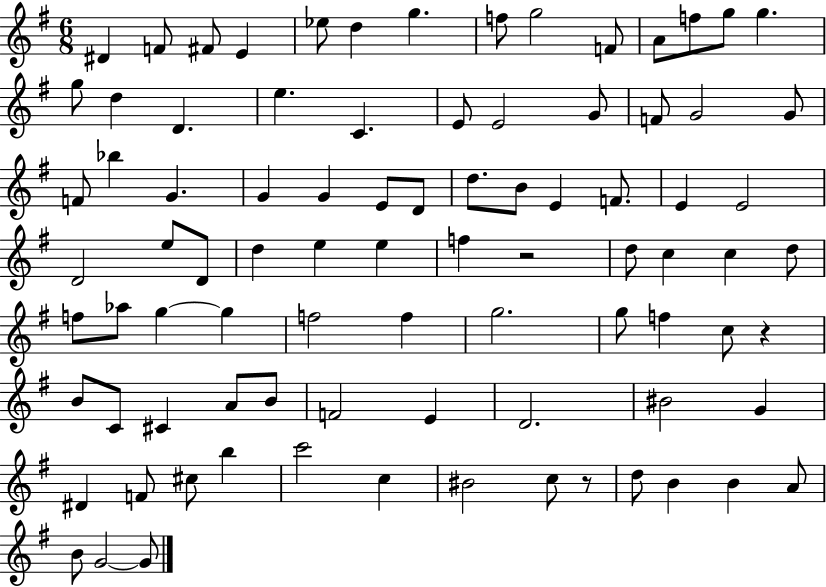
{
  \clef treble
  \numericTimeSignature
  \time 6/8
  \key g \major
  dis'4 f'8 fis'8 e'4 | ees''8 d''4 g''4. | f''8 g''2 f'8 | a'8 f''8 g''8 g''4. | \break g''8 d''4 d'4. | e''4. c'4. | e'8 e'2 g'8 | f'8 g'2 g'8 | \break f'8 bes''4 g'4. | g'4 g'4 e'8 d'8 | d''8. b'8 e'4 f'8. | e'4 e'2 | \break d'2 e''8 d'8 | d''4 e''4 e''4 | f''4 r2 | d''8 c''4 c''4 d''8 | \break f''8 aes''8 g''4~ g''4 | f''2 f''4 | g''2. | g''8 f''4 c''8 r4 | \break b'8 c'8 cis'4 a'8 b'8 | f'2 e'4 | d'2. | bis'2 g'4 | \break dis'4 f'8 cis''8 b''4 | c'''2 c''4 | bis'2 c''8 r8 | d''8 b'4 b'4 a'8 | \break b'8 g'2~ g'8 | \bar "|."
}